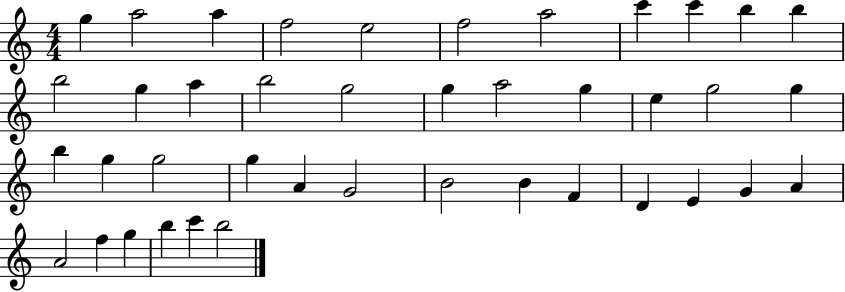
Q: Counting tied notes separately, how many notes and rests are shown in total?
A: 41